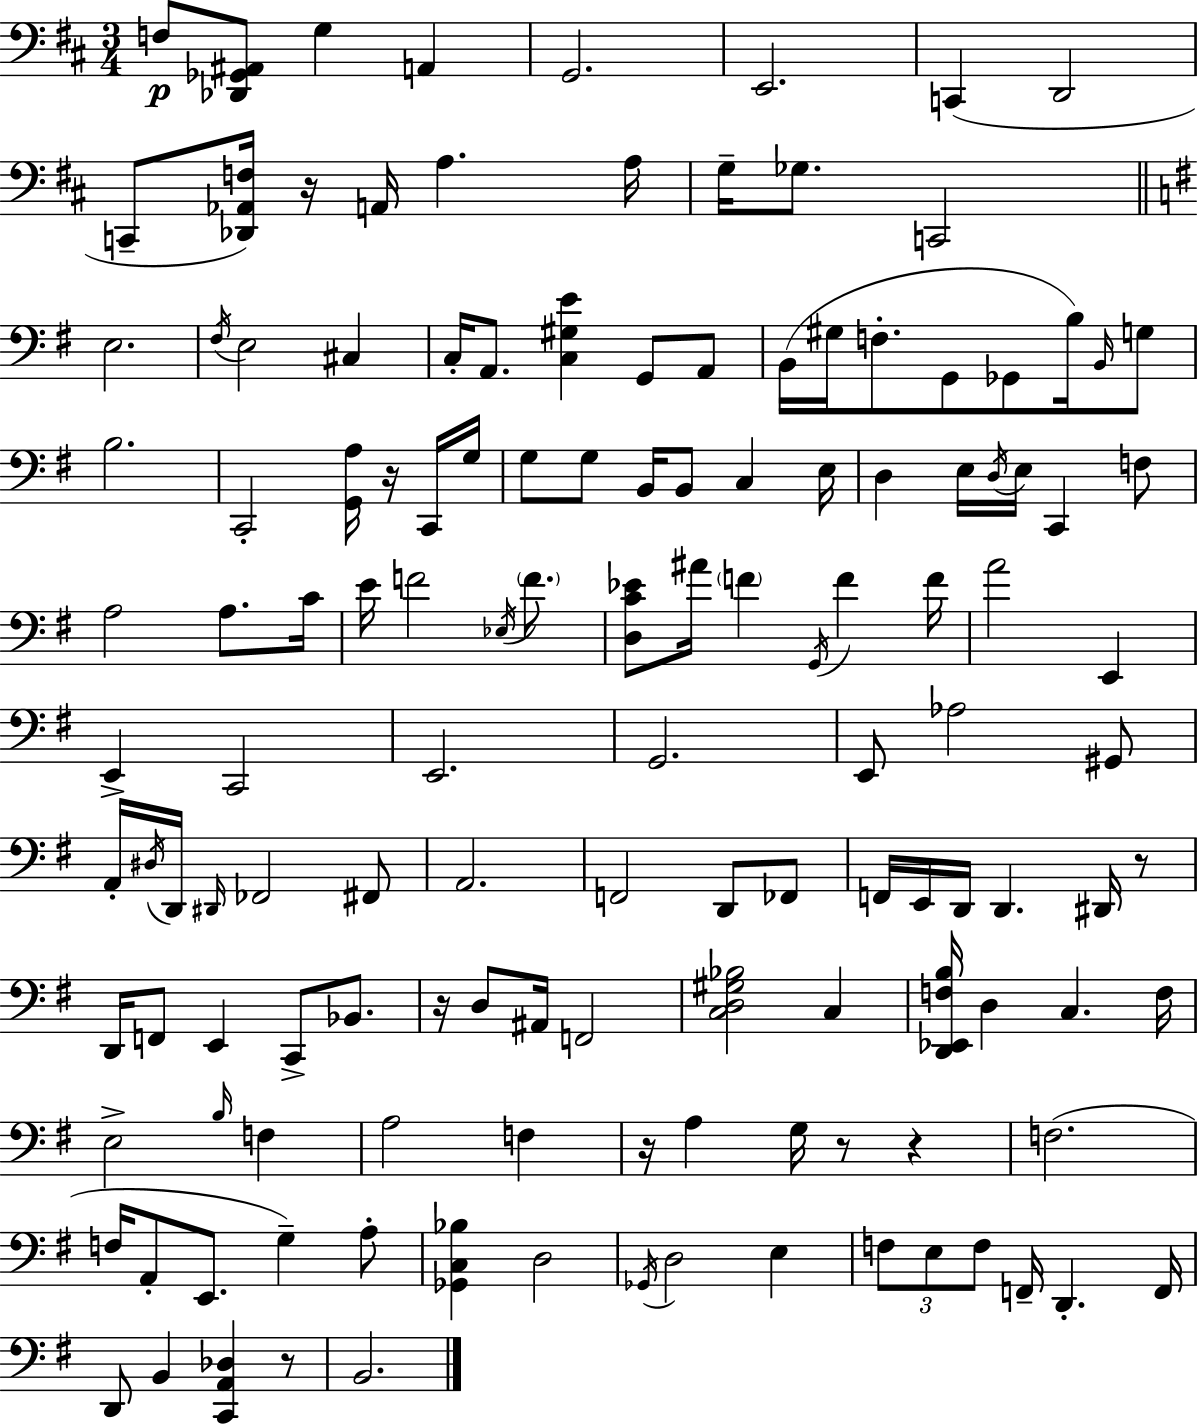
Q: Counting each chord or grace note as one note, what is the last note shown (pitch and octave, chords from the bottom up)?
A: B2